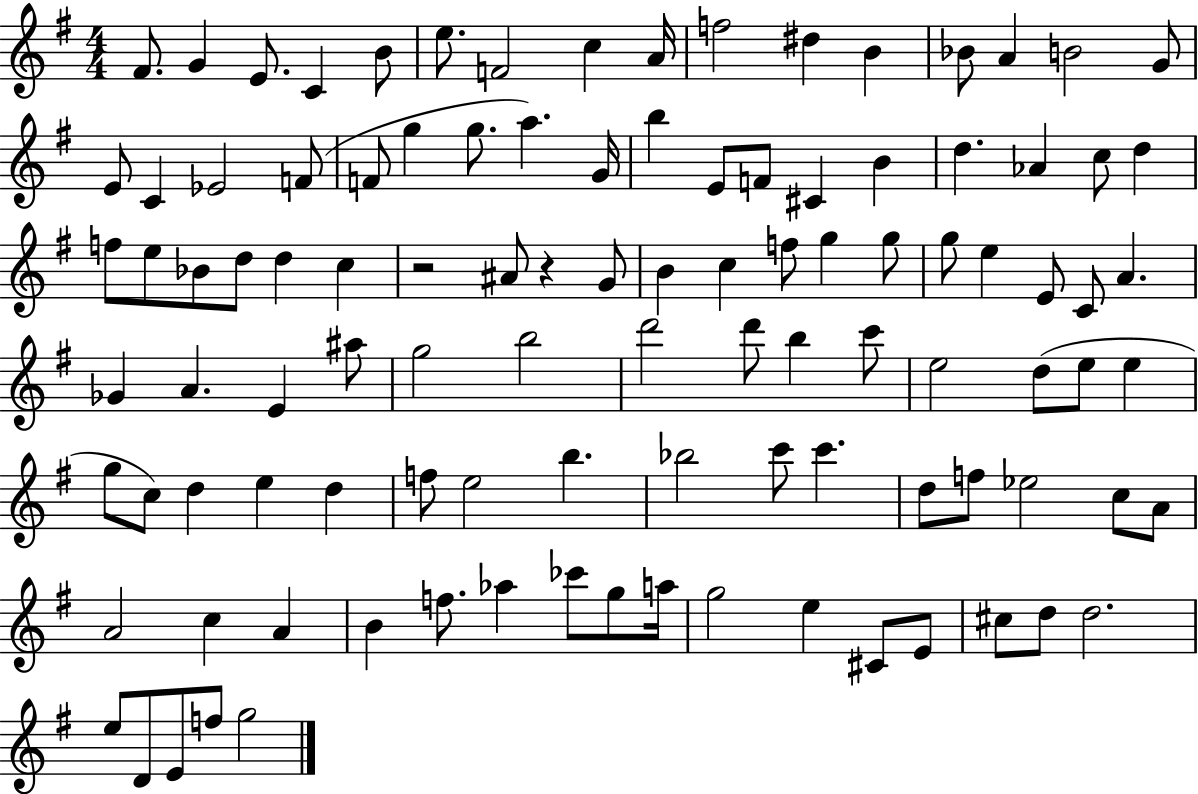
F#4/e. G4/q E4/e. C4/q B4/e E5/e. F4/h C5/q A4/s F5/h D#5/q B4/q Bb4/e A4/q B4/h G4/e E4/e C4/q Eb4/h F4/e F4/e G5/q G5/e. A5/q. G4/s B5/q E4/e F4/e C#4/q B4/q D5/q. Ab4/q C5/e D5/q F5/e E5/e Bb4/e D5/e D5/q C5/q R/h A#4/e R/q G4/e B4/q C5/q F5/e G5/q G5/e G5/e E5/q E4/e C4/e A4/q. Gb4/q A4/q. E4/q A#5/e G5/h B5/h D6/h D6/e B5/q C6/e E5/h D5/e E5/e E5/q G5/e C5/e D5/q E5/q D5/q F5/e E5/h B5/q. Bb5/h C6/e C6/q. D5/e F5/e Eb5/h C5/e A4/e A4/h C5/q A4/q B4/q F5/e. Ab5/q Cb6/e G5/e A5/s G5/h E5/q C#4/e E4/e C#5/e D5/e D5/h. E5/e D4/e E4/e F5/e G5/h